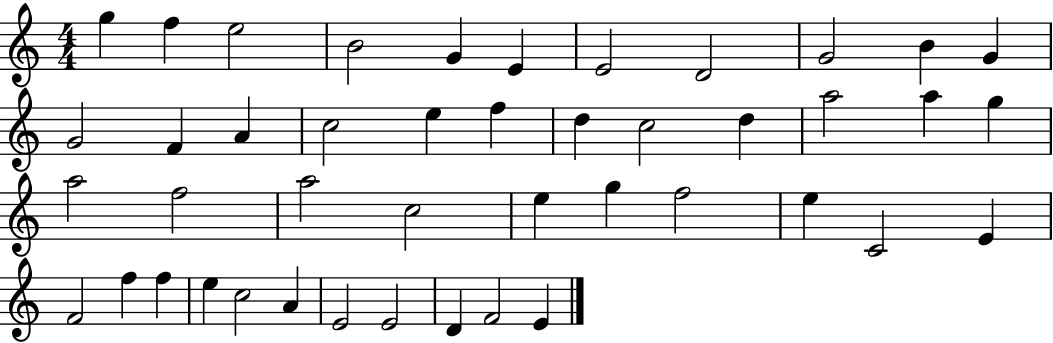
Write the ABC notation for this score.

X:1
T:
M:4/4
L:1/8
K:C
g2 f2 e4 | B4 G2 E2 | E4 D4 | G4 B2 G2 |
G4 F2 A2 | c4 e2 f2 | d2 c4 d2 | a4 a2 g2 |
a4 f4 | a4 c4 | e2 g2 f4 | e2 C4 E2 |
F4 f2 f2 | e2 c4 A2 | E4 E4 | D2 F4 E2 |]